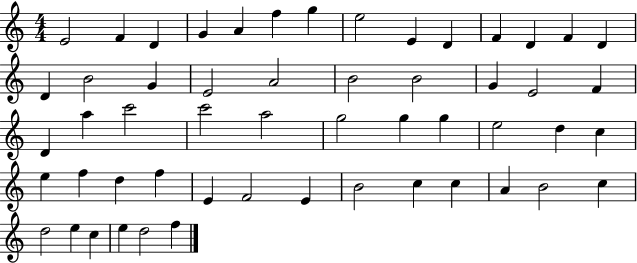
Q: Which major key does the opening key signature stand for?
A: C major